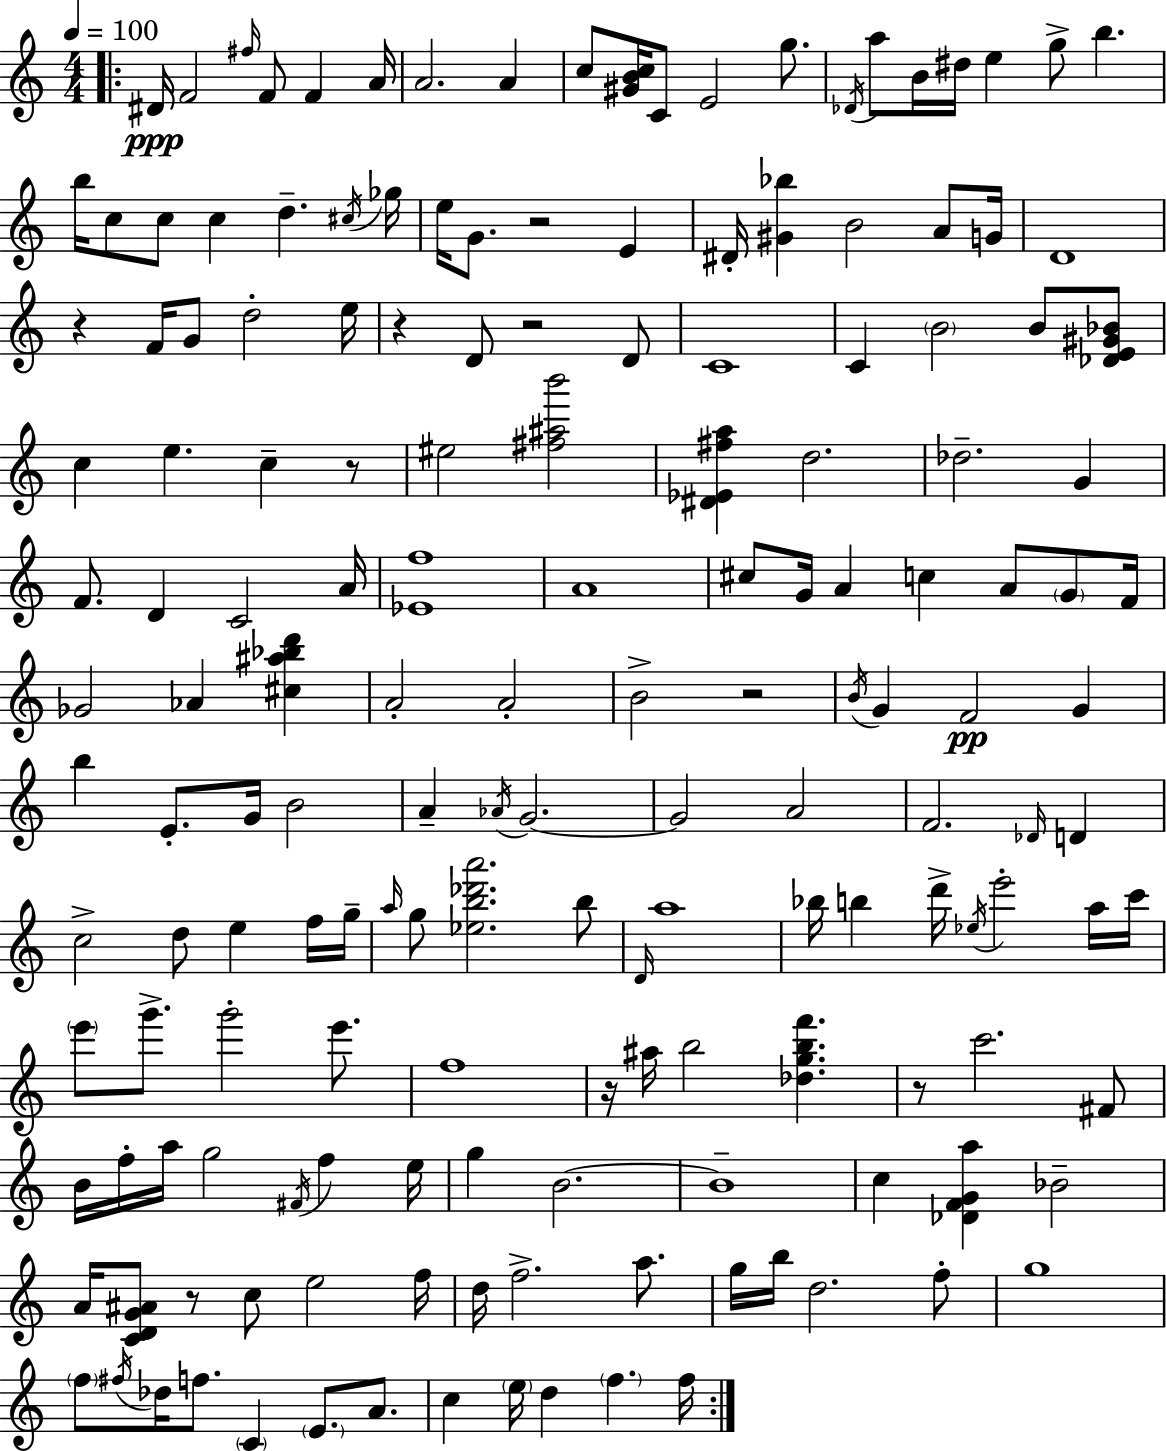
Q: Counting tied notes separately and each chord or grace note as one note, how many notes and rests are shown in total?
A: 166